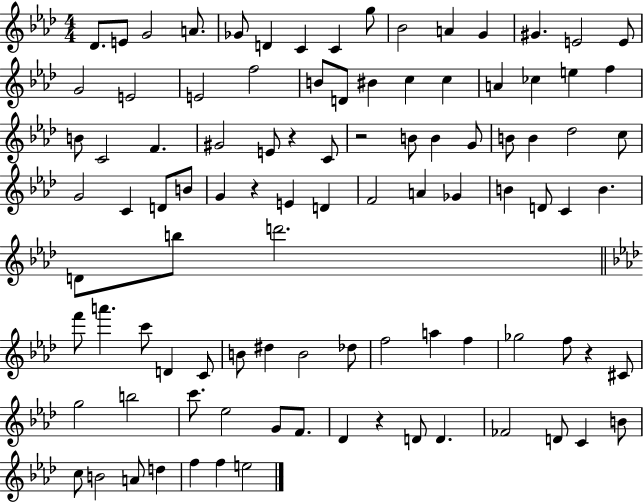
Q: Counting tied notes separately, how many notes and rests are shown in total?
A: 98